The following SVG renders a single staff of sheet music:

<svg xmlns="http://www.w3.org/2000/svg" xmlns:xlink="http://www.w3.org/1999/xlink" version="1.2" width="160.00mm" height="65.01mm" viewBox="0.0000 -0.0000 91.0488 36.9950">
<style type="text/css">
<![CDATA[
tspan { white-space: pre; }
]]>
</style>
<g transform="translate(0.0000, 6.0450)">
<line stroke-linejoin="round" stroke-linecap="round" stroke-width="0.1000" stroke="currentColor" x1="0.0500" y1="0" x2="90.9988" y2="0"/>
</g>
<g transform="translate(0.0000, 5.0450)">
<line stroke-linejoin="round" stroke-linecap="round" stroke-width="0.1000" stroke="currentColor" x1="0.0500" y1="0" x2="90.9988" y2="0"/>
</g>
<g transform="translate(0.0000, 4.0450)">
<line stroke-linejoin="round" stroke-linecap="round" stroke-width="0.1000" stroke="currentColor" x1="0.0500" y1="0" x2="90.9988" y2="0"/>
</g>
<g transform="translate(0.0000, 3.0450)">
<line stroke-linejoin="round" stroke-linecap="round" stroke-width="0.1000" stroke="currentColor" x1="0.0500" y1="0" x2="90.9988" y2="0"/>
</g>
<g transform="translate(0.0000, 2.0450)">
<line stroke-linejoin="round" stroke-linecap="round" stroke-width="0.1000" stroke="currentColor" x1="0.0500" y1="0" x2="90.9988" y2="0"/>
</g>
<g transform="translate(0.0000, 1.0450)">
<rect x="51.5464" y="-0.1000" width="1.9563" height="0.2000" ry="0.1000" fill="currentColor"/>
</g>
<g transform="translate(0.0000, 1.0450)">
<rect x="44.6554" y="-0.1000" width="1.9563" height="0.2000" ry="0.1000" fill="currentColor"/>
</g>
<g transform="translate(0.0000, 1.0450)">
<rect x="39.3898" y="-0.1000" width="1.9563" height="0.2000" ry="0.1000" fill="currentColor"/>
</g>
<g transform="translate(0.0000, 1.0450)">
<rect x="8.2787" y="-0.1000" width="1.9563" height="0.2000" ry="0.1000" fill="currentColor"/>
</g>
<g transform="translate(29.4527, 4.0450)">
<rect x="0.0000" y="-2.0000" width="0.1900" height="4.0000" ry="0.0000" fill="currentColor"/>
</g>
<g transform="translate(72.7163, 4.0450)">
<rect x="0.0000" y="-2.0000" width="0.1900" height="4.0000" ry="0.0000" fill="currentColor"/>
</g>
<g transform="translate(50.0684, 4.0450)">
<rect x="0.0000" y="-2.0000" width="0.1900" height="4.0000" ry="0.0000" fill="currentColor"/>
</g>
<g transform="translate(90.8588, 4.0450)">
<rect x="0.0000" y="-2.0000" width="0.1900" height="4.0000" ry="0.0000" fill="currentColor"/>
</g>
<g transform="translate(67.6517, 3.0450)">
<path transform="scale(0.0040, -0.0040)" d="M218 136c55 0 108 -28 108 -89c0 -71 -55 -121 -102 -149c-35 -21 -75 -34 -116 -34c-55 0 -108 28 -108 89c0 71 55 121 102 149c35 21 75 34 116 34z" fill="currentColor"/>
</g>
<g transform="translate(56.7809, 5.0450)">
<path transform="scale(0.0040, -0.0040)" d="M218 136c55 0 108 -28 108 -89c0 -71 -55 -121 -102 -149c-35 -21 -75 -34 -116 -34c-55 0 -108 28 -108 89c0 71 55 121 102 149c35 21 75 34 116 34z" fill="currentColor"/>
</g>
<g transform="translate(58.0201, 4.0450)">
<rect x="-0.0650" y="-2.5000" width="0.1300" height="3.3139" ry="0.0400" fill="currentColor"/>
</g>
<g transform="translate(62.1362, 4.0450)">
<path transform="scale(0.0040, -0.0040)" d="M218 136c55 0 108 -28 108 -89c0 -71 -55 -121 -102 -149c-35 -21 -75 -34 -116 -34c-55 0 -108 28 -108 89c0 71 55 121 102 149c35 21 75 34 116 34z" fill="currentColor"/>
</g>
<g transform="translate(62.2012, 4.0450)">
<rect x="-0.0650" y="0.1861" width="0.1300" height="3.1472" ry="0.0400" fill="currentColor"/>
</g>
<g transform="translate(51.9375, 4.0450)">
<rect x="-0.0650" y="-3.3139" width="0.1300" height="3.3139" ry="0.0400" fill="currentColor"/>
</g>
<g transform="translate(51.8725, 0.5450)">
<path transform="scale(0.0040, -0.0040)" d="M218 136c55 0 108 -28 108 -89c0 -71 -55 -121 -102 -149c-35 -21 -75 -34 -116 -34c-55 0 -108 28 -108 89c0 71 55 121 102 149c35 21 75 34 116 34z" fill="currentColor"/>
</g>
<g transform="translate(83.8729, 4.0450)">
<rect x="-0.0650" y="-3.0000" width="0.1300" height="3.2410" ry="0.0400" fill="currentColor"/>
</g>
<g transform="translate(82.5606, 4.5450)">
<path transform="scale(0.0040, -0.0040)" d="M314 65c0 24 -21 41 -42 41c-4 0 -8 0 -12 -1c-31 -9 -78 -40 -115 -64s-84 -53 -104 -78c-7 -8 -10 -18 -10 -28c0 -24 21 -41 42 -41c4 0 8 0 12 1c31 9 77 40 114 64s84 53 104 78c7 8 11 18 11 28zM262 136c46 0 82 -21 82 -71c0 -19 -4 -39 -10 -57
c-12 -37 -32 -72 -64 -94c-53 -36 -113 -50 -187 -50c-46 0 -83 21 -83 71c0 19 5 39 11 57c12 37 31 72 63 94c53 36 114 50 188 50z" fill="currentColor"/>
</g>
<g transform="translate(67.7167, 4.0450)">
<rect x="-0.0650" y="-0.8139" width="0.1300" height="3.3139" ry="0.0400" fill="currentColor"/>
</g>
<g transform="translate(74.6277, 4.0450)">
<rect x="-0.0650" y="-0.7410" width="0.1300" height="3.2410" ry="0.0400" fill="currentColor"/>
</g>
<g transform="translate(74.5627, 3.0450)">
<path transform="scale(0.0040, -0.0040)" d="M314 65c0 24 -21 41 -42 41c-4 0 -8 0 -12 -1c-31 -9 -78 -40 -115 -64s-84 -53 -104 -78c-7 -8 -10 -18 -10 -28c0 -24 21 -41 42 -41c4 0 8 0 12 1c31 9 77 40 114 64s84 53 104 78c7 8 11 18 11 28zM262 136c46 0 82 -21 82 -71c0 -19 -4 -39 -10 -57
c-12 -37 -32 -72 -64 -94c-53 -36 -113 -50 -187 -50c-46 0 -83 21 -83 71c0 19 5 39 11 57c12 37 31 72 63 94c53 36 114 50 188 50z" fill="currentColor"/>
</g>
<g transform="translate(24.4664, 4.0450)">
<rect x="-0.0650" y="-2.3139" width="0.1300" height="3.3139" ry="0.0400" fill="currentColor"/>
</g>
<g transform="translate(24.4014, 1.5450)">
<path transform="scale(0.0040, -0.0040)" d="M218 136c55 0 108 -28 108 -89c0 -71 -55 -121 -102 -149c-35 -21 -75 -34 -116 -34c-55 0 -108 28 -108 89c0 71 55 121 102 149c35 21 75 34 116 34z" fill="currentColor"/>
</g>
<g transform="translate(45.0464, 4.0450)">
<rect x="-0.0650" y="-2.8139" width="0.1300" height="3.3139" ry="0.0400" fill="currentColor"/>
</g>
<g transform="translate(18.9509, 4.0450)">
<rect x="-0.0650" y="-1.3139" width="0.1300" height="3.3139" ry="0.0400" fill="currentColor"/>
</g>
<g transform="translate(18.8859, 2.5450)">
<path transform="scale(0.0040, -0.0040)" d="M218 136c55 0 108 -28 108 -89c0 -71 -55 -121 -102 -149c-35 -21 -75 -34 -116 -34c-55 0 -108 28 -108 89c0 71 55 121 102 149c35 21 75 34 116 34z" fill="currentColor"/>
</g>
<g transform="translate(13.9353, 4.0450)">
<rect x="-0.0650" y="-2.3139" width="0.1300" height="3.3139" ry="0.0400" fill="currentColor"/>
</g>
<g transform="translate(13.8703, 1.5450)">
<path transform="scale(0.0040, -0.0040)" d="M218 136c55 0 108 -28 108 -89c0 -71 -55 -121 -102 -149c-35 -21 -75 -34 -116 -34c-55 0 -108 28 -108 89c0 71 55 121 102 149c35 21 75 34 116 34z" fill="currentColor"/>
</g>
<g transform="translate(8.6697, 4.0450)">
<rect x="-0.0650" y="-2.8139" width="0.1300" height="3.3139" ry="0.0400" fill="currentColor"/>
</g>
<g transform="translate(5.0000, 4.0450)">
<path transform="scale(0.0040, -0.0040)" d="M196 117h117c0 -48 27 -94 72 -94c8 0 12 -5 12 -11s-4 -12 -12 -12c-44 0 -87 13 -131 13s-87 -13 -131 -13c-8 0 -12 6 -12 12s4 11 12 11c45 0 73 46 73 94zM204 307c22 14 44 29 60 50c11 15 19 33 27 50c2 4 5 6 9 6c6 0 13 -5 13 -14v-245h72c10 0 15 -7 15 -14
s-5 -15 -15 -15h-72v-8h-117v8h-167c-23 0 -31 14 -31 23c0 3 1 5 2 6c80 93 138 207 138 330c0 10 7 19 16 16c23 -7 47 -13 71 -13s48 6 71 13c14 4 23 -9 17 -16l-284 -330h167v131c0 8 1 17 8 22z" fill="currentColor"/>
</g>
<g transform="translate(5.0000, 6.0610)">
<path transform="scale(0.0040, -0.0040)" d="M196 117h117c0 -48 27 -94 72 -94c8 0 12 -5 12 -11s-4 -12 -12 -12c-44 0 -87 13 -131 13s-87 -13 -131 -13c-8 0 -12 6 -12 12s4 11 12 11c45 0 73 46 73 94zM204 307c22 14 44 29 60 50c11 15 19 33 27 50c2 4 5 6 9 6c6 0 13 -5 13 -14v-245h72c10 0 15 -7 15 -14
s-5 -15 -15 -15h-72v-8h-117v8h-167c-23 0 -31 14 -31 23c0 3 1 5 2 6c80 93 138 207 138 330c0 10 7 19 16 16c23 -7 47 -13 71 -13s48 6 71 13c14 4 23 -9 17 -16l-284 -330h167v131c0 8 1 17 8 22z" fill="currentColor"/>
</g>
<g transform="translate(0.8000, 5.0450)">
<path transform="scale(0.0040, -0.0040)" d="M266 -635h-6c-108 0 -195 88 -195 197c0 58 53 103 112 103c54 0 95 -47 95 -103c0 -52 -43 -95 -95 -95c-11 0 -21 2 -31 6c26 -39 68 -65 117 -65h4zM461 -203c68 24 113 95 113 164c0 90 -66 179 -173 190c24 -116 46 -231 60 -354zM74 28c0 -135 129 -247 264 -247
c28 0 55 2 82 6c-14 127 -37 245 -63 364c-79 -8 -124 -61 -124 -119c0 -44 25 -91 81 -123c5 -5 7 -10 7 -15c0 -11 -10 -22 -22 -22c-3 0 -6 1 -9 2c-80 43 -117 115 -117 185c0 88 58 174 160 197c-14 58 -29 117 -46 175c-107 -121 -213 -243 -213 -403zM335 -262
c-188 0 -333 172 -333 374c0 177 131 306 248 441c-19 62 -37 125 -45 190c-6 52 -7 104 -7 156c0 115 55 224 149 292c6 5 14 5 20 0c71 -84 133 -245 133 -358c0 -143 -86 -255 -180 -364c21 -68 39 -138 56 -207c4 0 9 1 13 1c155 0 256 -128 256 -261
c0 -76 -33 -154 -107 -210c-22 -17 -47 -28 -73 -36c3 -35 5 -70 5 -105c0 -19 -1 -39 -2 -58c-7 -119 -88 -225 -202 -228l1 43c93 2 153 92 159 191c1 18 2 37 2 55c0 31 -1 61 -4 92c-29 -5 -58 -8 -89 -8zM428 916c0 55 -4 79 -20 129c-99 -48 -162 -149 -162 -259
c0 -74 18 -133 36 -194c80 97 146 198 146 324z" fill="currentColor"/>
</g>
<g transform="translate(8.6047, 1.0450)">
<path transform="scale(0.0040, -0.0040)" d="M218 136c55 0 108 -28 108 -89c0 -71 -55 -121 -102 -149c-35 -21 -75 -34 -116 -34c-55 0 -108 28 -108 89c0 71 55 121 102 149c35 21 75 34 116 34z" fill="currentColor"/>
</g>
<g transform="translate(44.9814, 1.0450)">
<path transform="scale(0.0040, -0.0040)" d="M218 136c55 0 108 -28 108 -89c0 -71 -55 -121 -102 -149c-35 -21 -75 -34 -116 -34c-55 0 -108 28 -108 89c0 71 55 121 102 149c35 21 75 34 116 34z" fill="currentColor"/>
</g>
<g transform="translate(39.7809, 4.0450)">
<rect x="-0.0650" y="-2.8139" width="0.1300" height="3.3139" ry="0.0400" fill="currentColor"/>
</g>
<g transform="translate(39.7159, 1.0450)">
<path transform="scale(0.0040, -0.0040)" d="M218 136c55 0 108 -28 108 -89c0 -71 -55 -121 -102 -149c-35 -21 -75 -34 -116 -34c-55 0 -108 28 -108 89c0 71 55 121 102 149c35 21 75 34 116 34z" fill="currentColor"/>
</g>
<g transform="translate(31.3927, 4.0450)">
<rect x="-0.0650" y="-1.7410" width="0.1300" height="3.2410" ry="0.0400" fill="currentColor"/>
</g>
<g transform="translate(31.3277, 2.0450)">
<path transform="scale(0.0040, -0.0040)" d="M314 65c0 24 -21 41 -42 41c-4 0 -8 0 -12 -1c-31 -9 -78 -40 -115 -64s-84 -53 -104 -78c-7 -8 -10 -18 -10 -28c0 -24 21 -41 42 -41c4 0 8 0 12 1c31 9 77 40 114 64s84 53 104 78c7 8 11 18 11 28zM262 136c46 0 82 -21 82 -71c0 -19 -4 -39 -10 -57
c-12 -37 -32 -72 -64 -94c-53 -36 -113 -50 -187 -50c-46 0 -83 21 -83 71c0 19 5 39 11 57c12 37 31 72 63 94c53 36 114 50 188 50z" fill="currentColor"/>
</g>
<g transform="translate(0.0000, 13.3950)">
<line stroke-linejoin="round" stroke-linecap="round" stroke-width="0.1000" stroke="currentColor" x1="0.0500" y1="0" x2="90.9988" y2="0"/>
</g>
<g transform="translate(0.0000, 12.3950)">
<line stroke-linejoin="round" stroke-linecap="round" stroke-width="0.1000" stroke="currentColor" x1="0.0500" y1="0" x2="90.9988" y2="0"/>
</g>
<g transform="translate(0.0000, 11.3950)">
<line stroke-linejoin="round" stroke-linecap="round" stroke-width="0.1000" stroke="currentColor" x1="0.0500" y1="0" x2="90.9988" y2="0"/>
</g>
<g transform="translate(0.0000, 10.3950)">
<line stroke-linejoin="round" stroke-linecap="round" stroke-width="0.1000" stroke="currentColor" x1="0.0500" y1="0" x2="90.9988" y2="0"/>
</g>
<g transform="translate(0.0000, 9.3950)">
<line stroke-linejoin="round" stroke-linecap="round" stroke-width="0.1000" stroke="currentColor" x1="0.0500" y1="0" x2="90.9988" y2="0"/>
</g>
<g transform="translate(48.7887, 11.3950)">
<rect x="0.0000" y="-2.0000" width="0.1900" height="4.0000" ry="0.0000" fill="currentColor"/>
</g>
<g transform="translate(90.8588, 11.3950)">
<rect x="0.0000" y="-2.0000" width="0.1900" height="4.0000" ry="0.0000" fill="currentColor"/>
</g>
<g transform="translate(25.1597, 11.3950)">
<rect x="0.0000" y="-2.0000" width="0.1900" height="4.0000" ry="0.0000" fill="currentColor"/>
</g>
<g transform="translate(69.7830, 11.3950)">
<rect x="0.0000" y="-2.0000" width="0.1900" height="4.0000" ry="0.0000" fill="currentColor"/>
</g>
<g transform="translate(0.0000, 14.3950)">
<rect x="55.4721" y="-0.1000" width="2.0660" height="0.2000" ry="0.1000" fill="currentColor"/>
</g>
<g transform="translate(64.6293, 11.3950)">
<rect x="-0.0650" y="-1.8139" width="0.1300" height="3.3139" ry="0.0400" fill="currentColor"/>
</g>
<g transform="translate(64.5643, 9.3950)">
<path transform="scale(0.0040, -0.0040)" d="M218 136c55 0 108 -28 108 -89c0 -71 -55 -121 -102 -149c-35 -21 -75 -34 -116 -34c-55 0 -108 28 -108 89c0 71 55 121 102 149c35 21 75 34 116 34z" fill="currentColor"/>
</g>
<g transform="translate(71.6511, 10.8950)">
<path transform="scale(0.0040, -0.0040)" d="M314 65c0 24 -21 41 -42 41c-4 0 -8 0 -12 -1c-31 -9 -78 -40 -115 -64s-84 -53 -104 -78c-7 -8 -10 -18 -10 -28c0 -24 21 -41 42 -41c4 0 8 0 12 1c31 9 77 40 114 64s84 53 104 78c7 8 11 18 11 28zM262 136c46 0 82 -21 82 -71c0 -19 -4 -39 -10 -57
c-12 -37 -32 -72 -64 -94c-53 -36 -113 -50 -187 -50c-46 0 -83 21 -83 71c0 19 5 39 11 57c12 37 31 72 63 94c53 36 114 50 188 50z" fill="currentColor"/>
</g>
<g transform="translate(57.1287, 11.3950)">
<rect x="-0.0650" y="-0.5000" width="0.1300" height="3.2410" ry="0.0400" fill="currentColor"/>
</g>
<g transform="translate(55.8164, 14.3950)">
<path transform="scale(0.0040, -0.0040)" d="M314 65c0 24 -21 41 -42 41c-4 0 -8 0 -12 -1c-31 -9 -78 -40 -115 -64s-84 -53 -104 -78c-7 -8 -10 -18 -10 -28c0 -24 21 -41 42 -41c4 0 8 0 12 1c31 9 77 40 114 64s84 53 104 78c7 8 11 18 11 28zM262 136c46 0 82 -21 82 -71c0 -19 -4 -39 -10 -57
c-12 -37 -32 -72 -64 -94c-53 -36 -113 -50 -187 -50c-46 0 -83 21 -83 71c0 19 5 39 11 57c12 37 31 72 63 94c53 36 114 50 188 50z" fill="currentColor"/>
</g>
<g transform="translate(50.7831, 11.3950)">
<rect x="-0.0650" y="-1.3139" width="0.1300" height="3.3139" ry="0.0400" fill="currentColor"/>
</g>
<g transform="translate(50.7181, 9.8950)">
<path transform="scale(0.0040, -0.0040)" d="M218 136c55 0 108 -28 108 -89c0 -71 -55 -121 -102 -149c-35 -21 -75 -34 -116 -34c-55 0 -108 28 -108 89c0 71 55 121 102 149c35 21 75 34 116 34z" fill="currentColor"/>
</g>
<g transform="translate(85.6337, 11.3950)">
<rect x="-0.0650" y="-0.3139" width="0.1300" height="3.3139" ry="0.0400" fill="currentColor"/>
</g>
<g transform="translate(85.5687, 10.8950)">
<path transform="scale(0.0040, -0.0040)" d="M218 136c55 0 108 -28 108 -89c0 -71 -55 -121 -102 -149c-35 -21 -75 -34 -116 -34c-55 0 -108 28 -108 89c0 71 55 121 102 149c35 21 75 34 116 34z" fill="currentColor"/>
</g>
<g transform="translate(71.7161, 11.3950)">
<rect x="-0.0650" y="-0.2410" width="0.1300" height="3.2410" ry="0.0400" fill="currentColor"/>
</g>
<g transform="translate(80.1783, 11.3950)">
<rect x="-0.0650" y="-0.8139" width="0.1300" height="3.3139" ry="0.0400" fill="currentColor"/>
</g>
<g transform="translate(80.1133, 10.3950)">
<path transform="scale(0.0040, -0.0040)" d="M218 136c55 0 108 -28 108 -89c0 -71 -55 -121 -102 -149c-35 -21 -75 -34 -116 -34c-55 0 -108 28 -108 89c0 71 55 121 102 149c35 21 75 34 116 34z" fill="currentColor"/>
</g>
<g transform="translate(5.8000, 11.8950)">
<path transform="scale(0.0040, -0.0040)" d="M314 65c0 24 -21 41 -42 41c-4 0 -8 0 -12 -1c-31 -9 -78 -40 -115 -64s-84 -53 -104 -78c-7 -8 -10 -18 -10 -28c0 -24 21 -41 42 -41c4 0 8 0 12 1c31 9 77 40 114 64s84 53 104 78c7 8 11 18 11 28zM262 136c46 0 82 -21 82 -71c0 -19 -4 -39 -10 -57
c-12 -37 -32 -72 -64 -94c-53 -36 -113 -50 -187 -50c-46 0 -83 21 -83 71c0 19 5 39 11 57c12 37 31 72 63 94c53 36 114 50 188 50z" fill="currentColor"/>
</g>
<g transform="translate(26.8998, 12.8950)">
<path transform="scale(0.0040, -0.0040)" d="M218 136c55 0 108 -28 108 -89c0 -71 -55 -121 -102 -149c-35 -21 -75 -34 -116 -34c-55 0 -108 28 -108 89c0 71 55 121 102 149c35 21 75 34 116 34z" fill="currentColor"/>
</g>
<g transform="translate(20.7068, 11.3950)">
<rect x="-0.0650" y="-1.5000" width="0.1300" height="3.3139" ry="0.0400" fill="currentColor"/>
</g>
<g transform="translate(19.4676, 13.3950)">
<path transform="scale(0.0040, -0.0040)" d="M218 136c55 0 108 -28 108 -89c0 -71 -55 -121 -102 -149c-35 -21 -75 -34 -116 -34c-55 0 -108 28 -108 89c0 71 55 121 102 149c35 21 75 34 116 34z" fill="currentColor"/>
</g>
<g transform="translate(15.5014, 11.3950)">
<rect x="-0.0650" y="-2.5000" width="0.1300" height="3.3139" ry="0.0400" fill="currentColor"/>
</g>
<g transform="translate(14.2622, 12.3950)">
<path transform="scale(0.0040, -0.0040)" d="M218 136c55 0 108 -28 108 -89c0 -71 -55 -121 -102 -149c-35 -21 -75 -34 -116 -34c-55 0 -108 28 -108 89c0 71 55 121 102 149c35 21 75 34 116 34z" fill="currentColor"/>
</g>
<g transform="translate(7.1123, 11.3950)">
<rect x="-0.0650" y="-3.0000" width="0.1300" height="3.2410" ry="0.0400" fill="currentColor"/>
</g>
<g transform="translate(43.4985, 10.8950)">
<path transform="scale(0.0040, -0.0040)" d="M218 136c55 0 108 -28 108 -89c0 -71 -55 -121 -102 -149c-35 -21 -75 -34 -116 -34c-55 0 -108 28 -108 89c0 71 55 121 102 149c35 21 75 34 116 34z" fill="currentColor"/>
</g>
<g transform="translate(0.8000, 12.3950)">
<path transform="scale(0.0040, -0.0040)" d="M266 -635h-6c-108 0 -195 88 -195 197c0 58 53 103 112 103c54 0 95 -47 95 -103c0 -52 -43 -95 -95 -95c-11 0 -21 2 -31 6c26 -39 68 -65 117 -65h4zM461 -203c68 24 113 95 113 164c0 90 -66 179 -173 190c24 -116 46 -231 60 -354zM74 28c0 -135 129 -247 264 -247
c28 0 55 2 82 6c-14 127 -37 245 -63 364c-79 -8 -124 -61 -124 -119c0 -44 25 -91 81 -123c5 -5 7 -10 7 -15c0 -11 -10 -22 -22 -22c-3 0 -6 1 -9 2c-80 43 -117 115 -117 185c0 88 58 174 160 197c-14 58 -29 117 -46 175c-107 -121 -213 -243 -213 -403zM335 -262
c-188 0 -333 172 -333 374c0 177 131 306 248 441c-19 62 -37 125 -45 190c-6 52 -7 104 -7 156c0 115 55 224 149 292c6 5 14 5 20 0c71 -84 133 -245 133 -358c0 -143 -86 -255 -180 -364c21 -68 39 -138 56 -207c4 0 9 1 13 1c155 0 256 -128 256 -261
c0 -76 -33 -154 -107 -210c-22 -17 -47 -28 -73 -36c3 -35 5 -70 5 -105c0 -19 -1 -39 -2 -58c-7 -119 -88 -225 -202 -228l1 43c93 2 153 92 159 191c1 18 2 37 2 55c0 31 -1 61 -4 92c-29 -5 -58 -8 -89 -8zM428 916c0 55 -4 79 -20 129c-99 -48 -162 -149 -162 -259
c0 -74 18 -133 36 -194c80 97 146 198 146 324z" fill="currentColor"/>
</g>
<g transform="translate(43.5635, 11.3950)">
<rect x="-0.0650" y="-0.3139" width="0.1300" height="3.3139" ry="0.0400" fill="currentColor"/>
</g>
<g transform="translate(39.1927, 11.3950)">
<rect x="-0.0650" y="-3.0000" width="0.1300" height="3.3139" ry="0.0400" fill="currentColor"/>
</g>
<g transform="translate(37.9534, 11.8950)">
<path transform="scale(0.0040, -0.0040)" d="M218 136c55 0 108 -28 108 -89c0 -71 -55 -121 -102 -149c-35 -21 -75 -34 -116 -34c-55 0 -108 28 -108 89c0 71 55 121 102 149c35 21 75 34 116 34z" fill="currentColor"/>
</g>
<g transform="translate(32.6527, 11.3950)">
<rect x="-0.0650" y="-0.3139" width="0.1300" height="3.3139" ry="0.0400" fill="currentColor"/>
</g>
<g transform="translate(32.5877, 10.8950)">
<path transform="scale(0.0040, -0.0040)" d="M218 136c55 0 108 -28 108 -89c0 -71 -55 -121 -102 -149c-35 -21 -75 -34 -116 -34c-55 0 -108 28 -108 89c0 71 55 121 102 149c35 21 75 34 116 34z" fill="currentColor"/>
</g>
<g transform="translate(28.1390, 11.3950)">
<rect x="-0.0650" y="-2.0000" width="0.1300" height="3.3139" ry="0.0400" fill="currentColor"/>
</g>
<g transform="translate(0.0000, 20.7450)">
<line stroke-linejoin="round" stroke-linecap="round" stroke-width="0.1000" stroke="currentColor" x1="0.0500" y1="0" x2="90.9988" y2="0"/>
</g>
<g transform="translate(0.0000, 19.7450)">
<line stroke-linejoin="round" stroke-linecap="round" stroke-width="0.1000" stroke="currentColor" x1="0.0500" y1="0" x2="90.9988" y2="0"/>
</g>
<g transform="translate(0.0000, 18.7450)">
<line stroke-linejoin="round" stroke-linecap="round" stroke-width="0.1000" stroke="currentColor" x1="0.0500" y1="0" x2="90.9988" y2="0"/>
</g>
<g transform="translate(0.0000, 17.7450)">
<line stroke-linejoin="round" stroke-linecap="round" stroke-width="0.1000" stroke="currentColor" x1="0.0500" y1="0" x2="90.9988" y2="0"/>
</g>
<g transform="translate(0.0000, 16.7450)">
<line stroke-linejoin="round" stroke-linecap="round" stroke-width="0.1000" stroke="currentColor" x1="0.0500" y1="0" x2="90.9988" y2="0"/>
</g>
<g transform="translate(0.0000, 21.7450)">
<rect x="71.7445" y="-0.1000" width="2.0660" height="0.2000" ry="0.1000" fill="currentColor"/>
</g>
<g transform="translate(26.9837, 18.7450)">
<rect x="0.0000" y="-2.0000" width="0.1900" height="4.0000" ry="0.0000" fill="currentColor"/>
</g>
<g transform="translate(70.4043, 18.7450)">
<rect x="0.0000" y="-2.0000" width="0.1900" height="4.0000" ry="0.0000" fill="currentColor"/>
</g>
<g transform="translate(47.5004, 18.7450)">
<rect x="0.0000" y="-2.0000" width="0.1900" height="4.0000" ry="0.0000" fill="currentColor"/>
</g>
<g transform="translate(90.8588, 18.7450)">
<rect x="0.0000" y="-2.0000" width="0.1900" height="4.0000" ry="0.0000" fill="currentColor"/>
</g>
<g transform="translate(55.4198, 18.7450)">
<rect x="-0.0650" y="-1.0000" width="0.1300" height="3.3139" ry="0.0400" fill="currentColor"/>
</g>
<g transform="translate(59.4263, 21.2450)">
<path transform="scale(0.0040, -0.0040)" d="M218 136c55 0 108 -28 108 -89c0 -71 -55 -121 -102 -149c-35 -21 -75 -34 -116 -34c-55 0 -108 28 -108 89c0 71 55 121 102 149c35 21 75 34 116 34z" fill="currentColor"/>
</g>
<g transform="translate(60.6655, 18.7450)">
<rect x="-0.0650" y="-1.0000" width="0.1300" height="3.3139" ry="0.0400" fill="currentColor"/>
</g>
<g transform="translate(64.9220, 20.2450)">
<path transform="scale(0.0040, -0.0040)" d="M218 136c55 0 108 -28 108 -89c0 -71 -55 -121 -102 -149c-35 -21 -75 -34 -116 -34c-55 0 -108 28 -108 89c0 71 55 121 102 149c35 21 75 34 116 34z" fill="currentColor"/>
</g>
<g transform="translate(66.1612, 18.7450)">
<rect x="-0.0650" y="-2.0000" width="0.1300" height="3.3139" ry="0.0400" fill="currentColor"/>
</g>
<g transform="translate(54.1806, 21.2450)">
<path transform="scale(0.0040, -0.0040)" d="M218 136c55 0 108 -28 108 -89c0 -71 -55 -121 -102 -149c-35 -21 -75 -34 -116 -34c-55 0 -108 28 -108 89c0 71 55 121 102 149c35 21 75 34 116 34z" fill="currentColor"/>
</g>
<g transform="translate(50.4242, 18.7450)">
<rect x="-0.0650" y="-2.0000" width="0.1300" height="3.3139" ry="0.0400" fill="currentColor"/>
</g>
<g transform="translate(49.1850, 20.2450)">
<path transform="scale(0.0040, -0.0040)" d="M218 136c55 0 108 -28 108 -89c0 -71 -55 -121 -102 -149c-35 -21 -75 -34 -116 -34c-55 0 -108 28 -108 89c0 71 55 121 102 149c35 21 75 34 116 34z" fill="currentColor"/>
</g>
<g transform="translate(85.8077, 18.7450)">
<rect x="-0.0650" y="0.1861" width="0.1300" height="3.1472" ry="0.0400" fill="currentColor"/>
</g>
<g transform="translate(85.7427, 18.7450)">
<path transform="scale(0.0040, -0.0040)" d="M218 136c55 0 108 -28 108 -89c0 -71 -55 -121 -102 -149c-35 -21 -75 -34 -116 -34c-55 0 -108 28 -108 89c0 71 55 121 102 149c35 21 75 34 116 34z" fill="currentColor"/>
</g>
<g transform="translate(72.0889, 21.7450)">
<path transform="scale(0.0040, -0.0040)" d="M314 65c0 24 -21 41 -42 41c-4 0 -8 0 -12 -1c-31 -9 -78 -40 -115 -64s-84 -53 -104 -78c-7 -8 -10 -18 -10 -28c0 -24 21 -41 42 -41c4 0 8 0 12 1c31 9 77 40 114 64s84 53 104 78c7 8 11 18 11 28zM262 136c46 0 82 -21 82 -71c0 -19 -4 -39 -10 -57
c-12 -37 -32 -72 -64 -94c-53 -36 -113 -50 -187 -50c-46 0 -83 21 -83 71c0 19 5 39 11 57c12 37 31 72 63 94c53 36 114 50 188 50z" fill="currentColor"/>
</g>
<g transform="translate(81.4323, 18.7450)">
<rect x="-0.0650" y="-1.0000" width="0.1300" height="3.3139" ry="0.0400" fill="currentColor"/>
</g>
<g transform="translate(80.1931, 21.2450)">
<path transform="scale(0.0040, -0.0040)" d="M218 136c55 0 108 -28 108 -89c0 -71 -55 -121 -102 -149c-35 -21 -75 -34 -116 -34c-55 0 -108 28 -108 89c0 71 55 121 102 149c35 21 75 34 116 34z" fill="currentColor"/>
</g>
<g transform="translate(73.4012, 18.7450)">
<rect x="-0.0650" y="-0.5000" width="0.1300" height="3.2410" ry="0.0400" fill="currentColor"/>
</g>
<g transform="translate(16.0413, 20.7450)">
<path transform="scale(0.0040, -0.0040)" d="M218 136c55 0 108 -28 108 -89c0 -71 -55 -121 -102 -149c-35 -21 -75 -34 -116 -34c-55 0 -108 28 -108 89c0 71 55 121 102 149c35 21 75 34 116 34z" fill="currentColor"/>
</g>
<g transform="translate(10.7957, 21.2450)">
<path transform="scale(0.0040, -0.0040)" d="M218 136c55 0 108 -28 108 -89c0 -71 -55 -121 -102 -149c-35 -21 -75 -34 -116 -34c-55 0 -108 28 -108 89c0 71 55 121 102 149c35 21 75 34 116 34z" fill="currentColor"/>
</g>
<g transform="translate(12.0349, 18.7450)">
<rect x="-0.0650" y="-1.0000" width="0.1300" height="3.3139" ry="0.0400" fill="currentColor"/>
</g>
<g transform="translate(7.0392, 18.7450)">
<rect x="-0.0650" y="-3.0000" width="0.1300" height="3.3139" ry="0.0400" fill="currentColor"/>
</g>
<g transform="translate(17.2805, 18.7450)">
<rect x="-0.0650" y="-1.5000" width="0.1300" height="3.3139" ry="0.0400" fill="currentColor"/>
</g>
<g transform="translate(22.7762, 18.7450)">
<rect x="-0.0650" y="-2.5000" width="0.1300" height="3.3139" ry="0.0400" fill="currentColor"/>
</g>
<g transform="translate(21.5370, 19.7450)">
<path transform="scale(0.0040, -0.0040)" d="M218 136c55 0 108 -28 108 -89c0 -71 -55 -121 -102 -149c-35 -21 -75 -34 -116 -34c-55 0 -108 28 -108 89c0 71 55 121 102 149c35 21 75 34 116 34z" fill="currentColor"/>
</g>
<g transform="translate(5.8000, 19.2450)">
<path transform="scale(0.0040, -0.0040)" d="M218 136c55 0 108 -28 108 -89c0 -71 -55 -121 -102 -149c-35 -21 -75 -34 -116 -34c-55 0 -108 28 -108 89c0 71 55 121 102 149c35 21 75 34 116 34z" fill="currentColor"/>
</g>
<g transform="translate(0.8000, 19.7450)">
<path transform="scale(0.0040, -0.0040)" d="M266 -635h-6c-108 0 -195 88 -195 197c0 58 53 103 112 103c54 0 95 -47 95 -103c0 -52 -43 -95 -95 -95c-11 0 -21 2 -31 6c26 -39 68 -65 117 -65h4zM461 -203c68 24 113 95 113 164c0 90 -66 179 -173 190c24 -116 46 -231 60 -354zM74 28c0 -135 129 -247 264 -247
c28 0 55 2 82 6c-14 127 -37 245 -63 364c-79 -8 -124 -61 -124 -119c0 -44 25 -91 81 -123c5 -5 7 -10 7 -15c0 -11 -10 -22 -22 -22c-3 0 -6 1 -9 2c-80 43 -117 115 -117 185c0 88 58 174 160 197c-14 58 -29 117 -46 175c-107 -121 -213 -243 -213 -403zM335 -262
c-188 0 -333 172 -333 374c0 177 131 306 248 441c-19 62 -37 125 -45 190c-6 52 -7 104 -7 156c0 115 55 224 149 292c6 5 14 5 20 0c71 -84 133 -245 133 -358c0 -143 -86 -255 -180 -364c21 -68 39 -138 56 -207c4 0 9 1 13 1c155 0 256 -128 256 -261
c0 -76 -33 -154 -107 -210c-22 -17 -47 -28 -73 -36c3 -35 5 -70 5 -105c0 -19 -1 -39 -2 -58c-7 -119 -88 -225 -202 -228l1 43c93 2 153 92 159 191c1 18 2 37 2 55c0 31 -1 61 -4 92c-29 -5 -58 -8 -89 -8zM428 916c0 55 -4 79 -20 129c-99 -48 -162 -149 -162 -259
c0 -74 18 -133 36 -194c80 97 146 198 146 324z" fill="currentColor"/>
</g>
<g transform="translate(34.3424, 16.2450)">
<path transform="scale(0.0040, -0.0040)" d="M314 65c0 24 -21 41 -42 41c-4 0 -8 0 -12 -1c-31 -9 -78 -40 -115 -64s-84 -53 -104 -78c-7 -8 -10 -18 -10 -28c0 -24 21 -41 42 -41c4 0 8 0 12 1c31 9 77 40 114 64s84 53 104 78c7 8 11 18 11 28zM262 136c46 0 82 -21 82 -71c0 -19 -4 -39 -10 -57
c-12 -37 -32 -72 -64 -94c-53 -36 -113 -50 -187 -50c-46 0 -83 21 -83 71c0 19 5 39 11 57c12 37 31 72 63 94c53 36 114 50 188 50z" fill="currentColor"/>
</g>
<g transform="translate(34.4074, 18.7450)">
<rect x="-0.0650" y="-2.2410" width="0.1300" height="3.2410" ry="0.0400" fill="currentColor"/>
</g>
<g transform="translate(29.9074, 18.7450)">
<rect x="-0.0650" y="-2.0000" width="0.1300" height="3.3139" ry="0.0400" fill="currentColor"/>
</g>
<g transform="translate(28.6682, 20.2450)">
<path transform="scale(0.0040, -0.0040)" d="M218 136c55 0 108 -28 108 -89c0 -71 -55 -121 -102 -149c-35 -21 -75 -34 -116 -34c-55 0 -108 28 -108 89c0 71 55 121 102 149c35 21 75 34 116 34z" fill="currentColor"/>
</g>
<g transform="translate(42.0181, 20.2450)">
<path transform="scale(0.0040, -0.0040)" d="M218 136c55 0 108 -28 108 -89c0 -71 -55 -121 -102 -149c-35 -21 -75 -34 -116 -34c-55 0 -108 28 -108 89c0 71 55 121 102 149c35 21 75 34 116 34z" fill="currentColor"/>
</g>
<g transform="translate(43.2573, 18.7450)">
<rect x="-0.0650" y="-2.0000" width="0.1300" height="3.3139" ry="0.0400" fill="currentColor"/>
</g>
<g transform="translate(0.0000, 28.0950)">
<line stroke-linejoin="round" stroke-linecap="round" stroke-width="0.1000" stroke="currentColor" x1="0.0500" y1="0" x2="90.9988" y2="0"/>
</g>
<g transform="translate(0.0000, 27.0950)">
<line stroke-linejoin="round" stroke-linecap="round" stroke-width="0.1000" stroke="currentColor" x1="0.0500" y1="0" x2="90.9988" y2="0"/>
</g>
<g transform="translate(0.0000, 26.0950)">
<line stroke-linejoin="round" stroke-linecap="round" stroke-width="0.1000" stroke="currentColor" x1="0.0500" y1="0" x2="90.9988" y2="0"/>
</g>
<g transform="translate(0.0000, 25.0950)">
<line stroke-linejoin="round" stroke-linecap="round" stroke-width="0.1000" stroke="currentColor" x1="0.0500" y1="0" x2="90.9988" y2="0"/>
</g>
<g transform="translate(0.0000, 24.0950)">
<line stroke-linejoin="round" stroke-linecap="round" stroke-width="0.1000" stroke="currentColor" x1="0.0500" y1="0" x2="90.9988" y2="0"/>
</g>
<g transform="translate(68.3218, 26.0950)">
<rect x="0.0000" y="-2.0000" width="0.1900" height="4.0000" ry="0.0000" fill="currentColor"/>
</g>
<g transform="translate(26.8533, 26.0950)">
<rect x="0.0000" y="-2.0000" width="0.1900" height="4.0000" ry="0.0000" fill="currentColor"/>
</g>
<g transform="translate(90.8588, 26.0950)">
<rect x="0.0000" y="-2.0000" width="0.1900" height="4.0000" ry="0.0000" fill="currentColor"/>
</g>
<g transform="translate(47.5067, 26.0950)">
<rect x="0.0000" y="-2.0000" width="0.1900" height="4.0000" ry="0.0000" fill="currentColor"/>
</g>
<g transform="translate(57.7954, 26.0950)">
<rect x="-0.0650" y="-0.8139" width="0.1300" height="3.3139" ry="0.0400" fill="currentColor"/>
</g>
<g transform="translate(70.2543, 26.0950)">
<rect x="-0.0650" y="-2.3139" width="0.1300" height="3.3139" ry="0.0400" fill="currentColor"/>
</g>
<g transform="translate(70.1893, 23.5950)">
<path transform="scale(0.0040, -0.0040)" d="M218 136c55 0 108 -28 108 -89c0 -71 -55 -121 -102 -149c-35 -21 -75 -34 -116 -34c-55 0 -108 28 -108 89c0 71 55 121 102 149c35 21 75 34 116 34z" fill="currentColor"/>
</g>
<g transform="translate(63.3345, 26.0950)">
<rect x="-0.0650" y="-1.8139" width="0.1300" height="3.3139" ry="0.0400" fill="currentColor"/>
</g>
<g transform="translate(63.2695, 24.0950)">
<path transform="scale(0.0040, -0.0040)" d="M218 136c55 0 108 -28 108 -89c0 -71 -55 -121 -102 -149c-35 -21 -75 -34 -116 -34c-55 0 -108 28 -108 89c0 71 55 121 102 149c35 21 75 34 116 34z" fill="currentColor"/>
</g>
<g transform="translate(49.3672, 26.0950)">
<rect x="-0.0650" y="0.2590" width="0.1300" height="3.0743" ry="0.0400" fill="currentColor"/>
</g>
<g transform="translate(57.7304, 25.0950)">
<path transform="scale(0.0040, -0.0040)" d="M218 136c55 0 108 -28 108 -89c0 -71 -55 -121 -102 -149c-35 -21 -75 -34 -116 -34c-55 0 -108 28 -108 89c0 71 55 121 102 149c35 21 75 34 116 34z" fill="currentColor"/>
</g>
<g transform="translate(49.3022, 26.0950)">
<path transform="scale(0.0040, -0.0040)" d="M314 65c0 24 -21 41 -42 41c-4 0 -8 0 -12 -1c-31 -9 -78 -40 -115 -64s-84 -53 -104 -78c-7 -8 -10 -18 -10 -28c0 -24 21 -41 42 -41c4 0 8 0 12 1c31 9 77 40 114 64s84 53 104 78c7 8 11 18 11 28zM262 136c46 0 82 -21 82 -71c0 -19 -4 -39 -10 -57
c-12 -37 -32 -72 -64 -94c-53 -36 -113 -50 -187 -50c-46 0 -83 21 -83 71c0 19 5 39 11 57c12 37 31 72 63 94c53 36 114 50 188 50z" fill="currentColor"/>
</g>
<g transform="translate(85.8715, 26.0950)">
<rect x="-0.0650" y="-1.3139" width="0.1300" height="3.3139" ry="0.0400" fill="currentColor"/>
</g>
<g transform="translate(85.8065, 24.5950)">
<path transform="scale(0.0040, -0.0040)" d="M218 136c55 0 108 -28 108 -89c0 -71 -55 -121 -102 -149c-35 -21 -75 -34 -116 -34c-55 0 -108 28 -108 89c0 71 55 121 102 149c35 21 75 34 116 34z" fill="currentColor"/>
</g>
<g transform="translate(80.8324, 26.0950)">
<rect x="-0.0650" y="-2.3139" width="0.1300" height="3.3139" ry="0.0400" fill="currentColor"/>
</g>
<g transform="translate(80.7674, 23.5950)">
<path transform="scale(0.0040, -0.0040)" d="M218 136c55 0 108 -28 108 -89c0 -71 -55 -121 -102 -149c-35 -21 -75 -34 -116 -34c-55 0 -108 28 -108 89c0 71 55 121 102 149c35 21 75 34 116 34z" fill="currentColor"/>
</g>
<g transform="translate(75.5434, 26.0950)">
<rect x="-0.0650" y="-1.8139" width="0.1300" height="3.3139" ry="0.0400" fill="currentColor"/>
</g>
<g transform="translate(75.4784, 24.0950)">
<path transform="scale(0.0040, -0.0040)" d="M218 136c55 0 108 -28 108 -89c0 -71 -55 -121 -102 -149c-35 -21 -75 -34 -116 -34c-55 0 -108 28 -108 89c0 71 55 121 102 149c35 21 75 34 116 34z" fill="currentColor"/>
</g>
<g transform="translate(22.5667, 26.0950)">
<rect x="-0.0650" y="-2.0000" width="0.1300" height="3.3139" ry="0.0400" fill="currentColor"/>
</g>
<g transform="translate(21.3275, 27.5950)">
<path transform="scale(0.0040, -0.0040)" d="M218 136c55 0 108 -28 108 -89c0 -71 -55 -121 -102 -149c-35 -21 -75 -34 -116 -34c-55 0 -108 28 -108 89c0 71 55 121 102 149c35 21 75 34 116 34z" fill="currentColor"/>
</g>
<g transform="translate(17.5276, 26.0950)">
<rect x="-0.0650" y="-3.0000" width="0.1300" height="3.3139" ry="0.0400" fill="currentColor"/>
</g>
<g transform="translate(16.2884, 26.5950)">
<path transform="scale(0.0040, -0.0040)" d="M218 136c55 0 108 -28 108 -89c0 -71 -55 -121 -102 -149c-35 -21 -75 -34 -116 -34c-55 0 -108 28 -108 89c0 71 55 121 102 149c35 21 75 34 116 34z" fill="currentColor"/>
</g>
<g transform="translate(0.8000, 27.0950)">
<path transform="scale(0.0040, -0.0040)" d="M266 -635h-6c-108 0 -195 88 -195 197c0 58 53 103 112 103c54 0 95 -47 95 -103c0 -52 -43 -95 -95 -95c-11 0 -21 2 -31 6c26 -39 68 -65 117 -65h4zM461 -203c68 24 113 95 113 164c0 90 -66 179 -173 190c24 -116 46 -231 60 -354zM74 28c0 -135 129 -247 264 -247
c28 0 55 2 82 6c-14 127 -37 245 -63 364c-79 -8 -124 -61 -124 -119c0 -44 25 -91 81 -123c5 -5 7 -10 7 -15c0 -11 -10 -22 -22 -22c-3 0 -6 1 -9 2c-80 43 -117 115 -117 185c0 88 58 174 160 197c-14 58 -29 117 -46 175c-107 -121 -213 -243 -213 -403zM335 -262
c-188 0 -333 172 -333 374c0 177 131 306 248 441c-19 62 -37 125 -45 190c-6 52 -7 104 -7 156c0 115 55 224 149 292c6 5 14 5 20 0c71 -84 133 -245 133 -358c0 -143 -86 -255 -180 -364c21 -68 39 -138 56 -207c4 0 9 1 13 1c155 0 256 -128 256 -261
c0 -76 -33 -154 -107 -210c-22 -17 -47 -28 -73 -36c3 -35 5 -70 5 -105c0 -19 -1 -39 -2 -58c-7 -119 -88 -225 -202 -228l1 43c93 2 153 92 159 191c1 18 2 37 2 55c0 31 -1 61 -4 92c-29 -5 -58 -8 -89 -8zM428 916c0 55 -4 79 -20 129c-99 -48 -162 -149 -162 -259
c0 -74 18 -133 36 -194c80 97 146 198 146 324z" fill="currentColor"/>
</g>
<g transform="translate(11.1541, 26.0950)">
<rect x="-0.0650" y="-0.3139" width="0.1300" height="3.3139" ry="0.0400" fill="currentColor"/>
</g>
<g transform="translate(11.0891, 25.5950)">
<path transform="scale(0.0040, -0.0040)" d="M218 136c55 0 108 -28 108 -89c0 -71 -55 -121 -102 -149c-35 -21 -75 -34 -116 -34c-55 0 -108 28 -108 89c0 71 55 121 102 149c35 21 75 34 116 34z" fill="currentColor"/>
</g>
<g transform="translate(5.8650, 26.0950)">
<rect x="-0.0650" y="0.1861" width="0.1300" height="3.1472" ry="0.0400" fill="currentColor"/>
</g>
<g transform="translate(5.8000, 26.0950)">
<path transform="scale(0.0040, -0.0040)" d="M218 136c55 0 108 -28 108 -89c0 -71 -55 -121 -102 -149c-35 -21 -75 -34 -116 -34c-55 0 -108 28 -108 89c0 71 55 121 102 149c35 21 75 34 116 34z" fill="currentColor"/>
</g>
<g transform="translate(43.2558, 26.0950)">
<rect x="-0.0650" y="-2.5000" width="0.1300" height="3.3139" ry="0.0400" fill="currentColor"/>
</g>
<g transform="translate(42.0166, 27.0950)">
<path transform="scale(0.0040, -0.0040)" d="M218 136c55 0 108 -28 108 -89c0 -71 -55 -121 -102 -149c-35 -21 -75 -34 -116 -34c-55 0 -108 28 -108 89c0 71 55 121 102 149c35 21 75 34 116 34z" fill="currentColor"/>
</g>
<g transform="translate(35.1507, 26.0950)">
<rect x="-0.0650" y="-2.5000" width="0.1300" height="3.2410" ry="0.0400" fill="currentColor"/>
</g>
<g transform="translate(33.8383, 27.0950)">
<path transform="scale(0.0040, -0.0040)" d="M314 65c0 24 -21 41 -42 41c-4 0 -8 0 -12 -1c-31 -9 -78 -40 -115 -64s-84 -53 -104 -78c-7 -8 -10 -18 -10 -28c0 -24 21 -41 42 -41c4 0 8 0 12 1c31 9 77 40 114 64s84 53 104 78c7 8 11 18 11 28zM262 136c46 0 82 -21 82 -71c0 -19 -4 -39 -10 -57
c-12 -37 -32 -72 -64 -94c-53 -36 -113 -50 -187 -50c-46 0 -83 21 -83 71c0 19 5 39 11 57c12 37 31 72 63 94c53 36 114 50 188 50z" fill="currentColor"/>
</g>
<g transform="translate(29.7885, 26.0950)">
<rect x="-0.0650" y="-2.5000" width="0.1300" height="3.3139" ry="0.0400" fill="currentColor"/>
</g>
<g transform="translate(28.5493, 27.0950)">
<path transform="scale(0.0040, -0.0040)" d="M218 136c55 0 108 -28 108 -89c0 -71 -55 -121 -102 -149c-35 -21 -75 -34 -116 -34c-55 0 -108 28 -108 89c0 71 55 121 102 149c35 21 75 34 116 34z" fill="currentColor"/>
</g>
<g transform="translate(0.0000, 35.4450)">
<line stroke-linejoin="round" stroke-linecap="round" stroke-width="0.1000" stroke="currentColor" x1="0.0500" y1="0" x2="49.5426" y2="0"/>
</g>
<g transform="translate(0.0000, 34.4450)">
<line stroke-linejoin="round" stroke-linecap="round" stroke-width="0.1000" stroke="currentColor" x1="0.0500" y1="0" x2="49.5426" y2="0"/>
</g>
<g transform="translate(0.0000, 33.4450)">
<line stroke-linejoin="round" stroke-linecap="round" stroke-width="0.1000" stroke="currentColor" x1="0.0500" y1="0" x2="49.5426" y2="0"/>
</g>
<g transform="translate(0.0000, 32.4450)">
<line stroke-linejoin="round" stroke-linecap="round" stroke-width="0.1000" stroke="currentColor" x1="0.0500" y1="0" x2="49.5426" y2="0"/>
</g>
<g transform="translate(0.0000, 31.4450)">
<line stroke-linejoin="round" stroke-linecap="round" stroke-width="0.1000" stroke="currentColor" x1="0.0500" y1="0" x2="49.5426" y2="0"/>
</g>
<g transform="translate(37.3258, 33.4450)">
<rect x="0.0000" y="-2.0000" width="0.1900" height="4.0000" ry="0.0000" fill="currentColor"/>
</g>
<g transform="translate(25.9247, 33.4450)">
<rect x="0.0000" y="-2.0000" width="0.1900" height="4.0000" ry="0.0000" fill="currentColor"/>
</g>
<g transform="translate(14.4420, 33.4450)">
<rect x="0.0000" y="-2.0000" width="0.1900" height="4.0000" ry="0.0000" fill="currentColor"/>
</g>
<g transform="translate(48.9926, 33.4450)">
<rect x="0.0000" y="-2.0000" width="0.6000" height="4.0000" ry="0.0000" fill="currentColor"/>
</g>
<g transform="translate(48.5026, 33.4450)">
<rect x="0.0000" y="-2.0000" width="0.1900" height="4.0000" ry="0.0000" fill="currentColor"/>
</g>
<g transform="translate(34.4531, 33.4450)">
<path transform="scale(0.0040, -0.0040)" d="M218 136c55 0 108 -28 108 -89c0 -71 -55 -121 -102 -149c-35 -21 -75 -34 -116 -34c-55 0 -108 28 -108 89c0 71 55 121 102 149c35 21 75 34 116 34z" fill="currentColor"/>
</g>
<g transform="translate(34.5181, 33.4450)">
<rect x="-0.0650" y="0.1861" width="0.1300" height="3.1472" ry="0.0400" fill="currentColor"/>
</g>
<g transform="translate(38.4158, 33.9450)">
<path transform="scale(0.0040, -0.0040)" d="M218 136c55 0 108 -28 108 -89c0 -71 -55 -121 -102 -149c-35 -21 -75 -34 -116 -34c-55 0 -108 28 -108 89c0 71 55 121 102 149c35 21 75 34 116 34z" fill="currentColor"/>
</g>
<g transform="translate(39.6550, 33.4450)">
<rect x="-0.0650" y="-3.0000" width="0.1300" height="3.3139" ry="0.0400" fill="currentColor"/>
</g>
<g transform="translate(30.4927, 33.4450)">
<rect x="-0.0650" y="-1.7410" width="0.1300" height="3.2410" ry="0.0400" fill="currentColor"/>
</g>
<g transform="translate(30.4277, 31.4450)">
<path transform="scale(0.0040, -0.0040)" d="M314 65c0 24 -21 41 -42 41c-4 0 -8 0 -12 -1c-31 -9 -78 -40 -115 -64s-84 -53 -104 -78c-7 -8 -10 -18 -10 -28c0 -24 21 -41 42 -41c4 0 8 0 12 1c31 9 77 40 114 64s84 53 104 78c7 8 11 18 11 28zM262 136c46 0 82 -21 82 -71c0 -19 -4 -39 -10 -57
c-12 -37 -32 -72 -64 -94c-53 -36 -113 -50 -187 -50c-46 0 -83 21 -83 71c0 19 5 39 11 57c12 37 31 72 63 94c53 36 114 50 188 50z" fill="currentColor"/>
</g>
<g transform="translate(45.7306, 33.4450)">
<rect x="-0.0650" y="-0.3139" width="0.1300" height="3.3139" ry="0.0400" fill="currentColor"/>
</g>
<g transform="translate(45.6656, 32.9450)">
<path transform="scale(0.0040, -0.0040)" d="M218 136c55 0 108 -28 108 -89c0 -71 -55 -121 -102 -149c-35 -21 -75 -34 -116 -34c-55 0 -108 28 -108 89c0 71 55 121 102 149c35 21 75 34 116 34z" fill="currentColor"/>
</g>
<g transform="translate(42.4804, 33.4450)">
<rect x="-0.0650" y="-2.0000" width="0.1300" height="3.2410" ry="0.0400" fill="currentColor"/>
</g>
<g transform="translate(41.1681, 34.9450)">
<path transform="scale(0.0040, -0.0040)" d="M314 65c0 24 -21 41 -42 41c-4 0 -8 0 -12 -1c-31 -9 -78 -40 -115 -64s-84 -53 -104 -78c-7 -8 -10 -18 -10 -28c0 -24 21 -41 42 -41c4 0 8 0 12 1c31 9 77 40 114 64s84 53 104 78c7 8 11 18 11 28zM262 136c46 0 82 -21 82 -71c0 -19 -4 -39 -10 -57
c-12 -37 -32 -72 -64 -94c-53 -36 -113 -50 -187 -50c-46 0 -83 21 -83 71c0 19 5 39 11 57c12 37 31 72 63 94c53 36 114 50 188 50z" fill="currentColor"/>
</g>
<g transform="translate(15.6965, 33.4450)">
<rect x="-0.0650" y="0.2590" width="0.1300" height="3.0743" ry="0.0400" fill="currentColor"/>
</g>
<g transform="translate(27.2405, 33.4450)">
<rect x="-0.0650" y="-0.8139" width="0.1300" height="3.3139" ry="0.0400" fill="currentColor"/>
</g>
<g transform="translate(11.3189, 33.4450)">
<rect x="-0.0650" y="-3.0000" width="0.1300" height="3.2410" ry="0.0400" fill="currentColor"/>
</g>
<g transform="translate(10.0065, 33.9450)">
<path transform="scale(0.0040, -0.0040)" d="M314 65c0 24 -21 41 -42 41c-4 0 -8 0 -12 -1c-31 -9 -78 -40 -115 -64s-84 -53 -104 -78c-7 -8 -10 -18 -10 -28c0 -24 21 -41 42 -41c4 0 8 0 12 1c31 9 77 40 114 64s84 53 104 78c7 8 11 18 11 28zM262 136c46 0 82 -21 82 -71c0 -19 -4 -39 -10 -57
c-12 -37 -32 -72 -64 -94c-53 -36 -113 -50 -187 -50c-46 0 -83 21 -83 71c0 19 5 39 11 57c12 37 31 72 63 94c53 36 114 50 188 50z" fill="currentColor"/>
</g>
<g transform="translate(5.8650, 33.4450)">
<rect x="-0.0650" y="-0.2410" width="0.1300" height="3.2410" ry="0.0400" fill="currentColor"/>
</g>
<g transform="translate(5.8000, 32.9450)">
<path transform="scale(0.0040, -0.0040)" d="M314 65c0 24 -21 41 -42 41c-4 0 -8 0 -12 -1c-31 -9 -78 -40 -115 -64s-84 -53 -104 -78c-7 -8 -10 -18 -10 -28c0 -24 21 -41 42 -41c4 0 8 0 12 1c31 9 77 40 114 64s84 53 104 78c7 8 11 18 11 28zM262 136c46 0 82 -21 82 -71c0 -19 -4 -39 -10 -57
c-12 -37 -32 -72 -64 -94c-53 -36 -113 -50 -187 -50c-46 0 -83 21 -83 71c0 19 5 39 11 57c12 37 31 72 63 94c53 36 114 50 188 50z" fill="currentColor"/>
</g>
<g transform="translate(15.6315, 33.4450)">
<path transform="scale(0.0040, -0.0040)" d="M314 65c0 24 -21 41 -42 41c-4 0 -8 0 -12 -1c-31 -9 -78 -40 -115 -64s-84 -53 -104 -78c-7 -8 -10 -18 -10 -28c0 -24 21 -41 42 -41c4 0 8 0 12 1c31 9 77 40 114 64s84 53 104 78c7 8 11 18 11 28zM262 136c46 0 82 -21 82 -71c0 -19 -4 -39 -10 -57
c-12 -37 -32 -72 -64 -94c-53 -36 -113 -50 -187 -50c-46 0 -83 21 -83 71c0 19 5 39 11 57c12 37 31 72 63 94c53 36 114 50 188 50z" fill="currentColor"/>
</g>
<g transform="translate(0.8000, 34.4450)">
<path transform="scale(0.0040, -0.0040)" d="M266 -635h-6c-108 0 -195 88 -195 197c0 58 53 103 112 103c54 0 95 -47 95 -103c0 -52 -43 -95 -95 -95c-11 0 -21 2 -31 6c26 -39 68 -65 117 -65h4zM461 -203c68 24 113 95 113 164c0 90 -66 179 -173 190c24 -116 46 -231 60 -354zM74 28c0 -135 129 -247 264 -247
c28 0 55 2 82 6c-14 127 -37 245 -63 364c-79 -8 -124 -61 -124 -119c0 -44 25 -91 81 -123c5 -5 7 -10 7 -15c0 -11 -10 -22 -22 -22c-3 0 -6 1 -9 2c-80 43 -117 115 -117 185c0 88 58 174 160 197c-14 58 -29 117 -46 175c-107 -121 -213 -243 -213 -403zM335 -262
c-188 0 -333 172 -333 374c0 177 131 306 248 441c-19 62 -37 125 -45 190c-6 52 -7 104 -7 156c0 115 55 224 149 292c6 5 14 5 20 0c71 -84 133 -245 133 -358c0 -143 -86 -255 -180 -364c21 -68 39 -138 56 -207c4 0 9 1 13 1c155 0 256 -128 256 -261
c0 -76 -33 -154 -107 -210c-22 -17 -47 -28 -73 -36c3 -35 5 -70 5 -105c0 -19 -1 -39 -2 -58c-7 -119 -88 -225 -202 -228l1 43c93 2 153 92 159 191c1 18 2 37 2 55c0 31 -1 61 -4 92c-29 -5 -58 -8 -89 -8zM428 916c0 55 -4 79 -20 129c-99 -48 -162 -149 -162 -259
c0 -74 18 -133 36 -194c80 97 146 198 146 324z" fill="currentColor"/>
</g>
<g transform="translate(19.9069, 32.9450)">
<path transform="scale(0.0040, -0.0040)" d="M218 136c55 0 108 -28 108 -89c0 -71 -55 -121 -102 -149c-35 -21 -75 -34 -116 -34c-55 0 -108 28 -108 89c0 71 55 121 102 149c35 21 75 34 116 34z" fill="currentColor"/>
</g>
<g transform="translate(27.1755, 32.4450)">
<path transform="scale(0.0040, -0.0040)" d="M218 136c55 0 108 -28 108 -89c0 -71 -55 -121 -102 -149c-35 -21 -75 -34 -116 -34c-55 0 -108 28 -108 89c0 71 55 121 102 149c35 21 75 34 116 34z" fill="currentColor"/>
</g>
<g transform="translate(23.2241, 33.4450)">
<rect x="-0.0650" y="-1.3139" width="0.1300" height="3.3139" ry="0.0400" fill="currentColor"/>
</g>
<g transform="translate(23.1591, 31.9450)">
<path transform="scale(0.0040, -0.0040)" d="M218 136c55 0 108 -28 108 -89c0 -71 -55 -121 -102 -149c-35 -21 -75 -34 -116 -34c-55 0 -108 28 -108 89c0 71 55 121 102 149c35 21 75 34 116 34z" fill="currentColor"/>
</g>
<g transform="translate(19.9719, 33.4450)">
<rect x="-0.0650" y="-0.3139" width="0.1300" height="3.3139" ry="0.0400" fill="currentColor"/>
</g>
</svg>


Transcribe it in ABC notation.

X:1
T:
M:4/4
L:1/8
K:C
a2 g2 e2 g2 | f4 a2 a2 | b2 G2 B2 d2 | d4 A4 |
A4 G2 E2 | F2 c2 A2 c2 | e2 C4 f2 | c4 d2 c2 |
A2 D2 E2 G2 | F2 g4 F2 | F2 D2 D2 F2 | C4 D2 B2 |
B2 c2 A2 F2 | G2 G4 G2 | B4 d2 f2 | g2 f2 g2 e2 |
c4 A4 | B4 c2 e2 | d2 f4 B2 | A2 F4 c2 |]